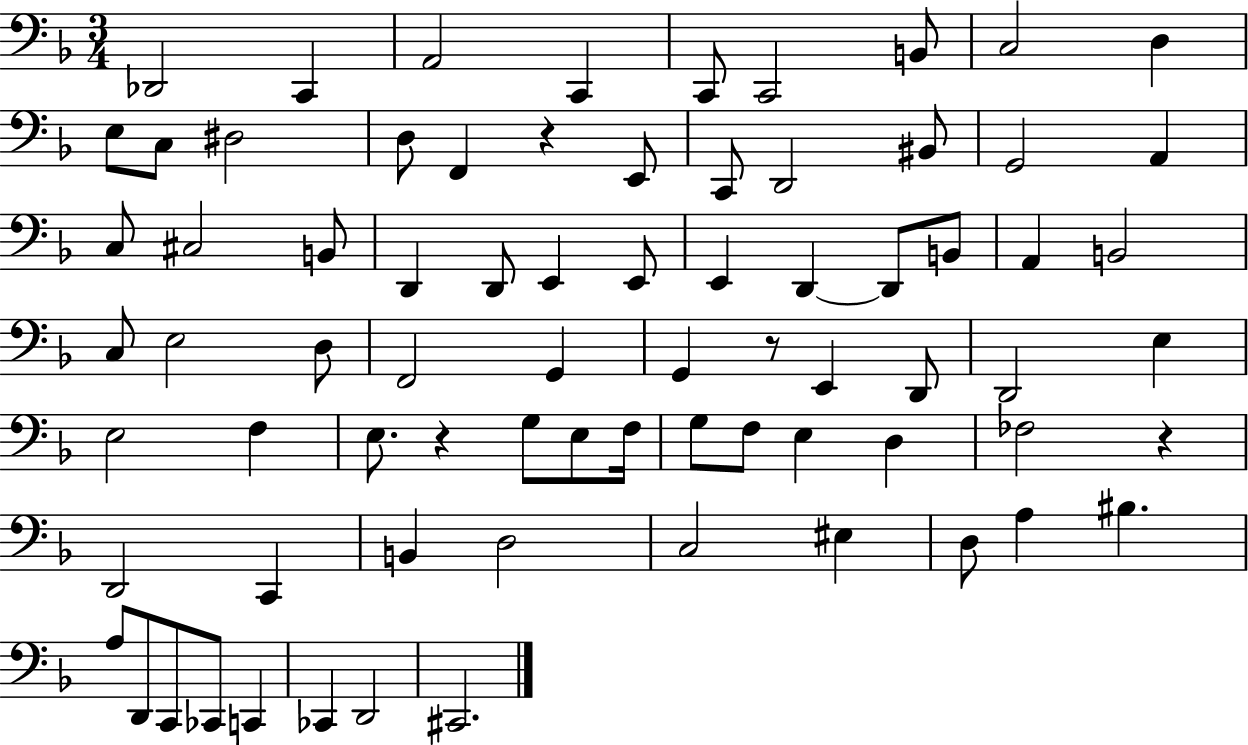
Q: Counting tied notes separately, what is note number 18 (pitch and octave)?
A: B#2